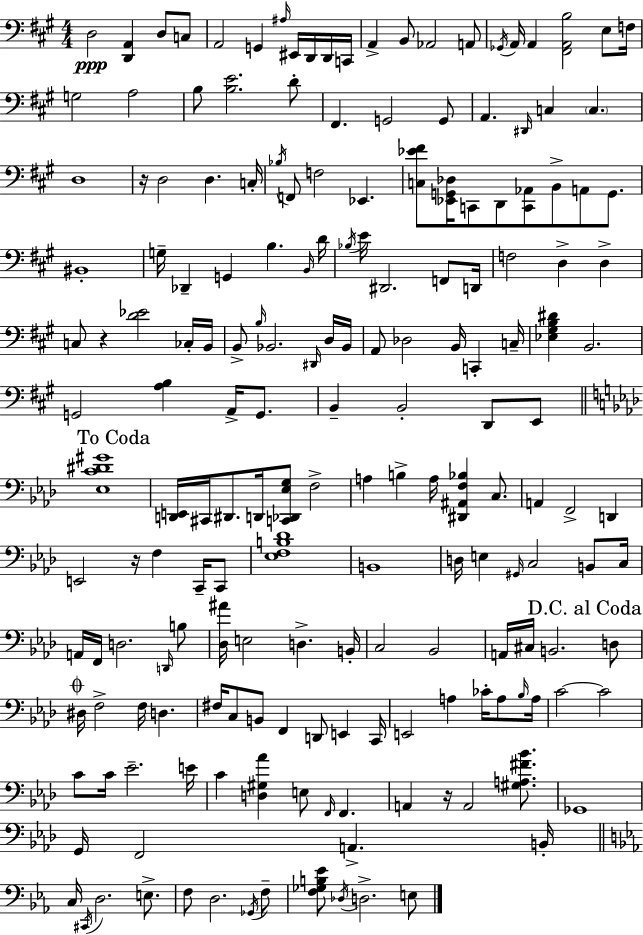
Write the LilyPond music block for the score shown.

{
  \clef bass
  \numericTimeSignature
  \time 4/4
  \key a \major
  d2\ppp <d, a,>4 d8 c8 | a,2 g,4 \grace { ais16 } eis,16 d,16 d,16 c,16 | a,4-> b,8 aes,2 a,8 | \acciaccatura { ges,16 } a,16 a,4 <fis, a, b>2 e8 f16 | \break g2 a2 | b8 <b e'>2. d'8-. | fis,4. g,2 g,8 | a,4. \grace { dis,16 } c4 \parenthesize c4. | \break d1 | r16 d2 d4. c16-. | \acciaccatura { bes16 } f,8 f2 ees,4. | <c ees' fis'>8 <ees, g, des>16 c,8 d,8 <c, aes,>8 b,8-> a,8 g,8. | \break bis,1-. | g16-- des,4-- g,4 b4. \grace { b,16 } d'16 | \acciaccatura { bes16 } e'16 dis,2. f,8 d,16 | f2 d4-> d4-> | \break c8 r4 <d' ees'>2 ces16-. b,16 | b,8-> \grace { b16 } bes,2. \grace { dis,16 } d16 bes,16 | a,8 des2 b,16 c,4-. c16-- | <ees gis b dis'>4 b,2. | \break g,2 <a b>4 a,16-> g,8. | b,4-- b,2-. d,8 e,8 | \bar "||" \break \key f \minor <ees c' dis' gis'>1 | \once \override Score.RehearsalMark.break-visibility = #begin-of-line-invisible \once \override Score.RehearsalMark.self-alignment-X = #RIGHT \mark "To Coda" <d, e,>16 cis,16 dis,8. d,16 <c, des, ees g>8 f2-> | a4 b4-> a16 <dis, ais, f bes>4 c8. | a,4 f,2-> d,4 | \break e,2 r16 f4 c,16-- c,8 | <ees f b des'>1 | b,1 | d16 e4 \grace { gis,16 } c2 b,8 c16 | \break a,16 f,16 d2. \grace { d,16 } b8 | <des ais'>16 e2 d4.-> b,16-. | c2 bes,2 | a,16 cis16 b,2. d8 | \break \once \override Score.RehearsalMark.break-visibility = #begin-of-line-invisible \once \override Score.RehearsalMark.self-alignment-X = #RIGHT \mark "D.C. al Coda" <>^\markup { \musicglyph "scripts.coda" } dis16 f2-> f16 d4. | fis16 c8 b,8 f,4 d,8 e,4 c,16 | e,2 a4 ces'16-. a8 \grace { bes16 } a16 | c'2~ c'2 | \break c'8 c'16 ees'2.-- e'16 | c'4 <d gis aes'>4 e8 \grace { f,16 } f,4. | a,4 r16 a,2 <gis a fis' bes'>8. | ges,1 | \break g,16 f,2 a,4.-> b,16-. | \bar "||" \break \key c \minor c16 \acciaccatura { cis,16 } d2. e8.-> | f8 d2. \acciaccatura { ges,16 } f8-- | <f ges b ees'>8 \acciaccatura { des16 } d2.-> e8 | \bar "|."
}